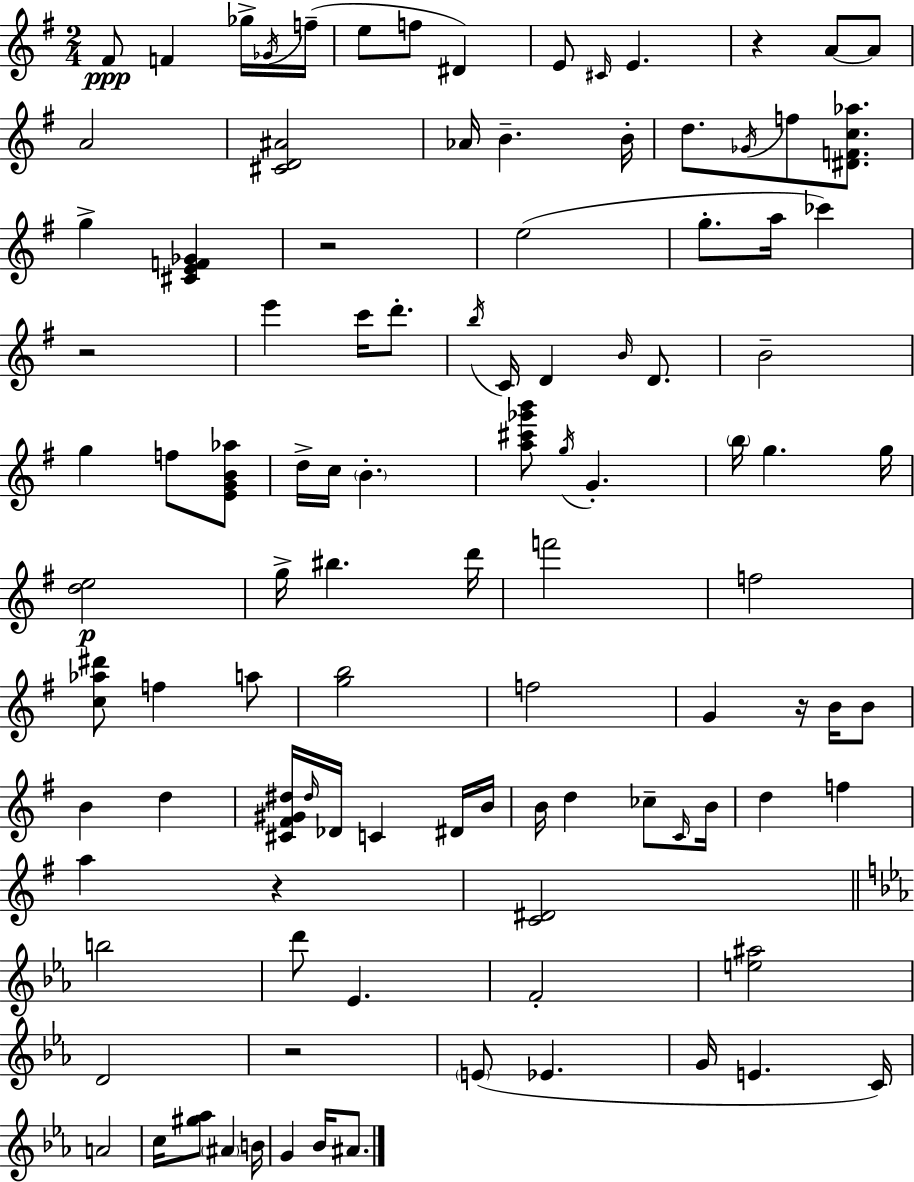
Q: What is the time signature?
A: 2/4